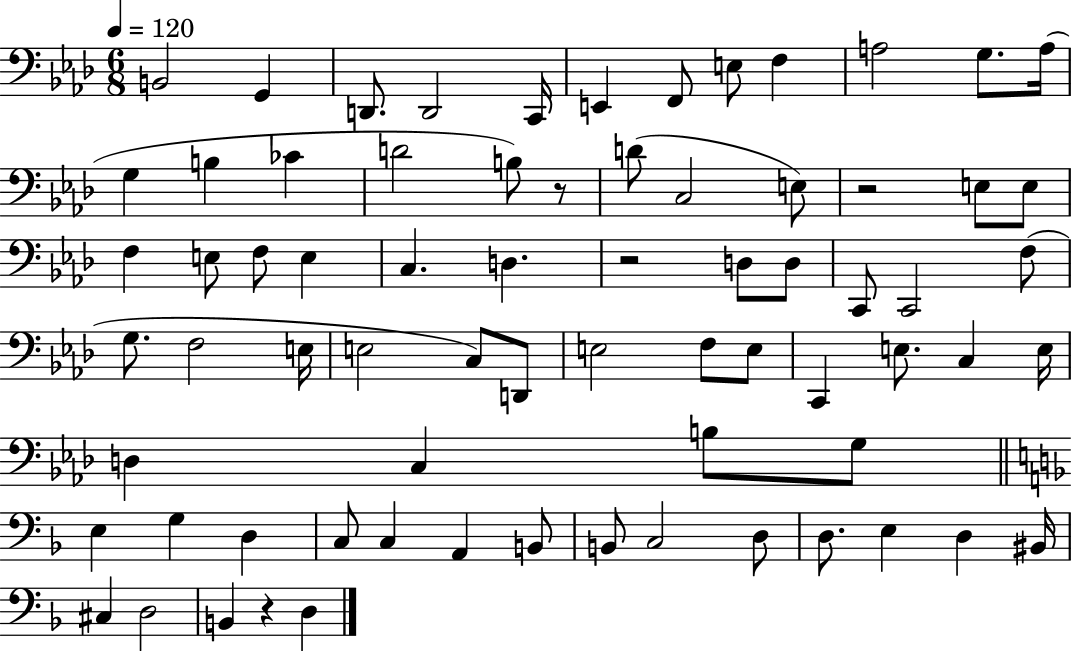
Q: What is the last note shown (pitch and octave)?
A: D3